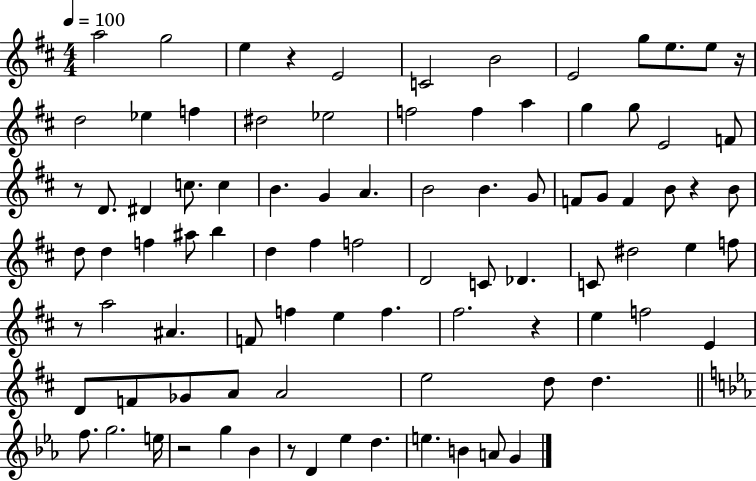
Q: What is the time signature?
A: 4/4